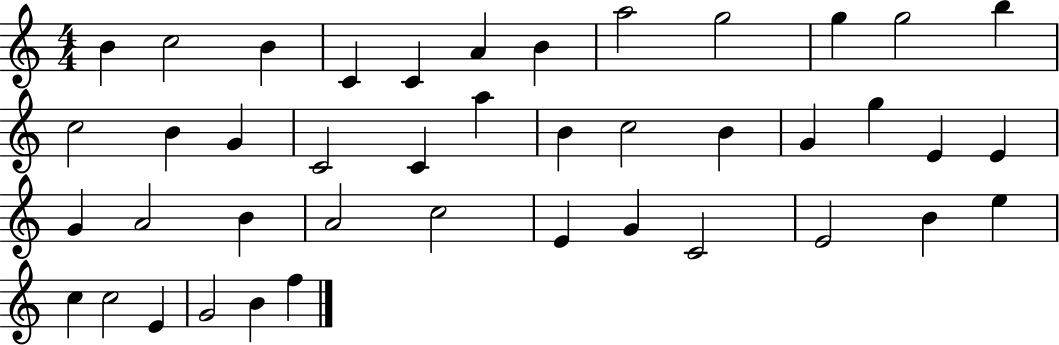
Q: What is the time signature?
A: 4/4